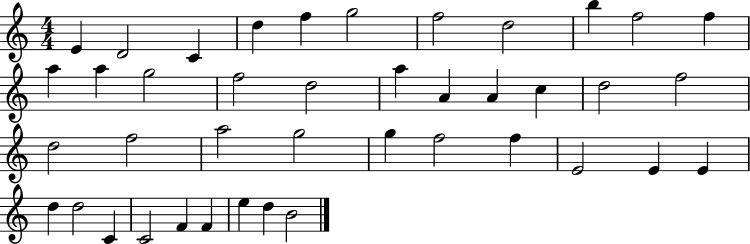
X:1
T:
M:4/4
L:1/8
K:C
E2 D4 C2 | d2 f2 g4 | f4 d4 | b2 f4 f2 |
a2 a2 g4 | f4 d4 | a2 A2 A2 c2 | d4 f4 |
d4 f4 | a4 g4 | g2 f4 f2 | E4 E2 E2 |
d2 d4 C2 | C4 F2 F2 | e2 d2 B4 |]